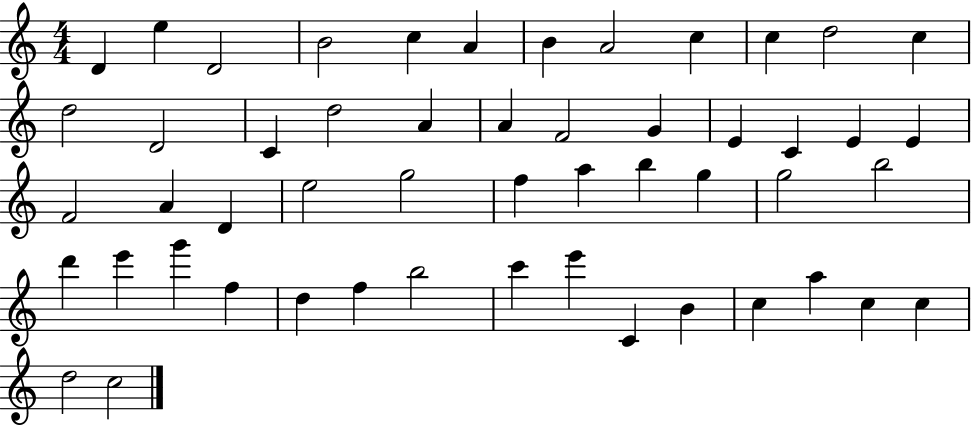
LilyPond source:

{
  \clef treble
  \numericTimeSignature
  \time 4/4
  \key c \major
  d'4 e''4 d'2 | b'2 c''4 a'4 | b'4 a'2 c''4 | c''4 d''2 c''4 | \break d''2 d'2 | c'4 d''2 a'4 | a'4 f'2 g'4 | e'4 c'4 e'4 e'4 | \break f'2 a'4 d'4 | e''2 g''2 | f''4 a''4 b''4 g''4 | g''2 b''2 | \break d'''4 e'''4 g'''4 f''4 | d''4 f''4 b''2 | c'''4 e'''4 c'4 b'4 | c''4 a''4 c''4 c''4 | \break d''2 c''2 | \bar "|."
}